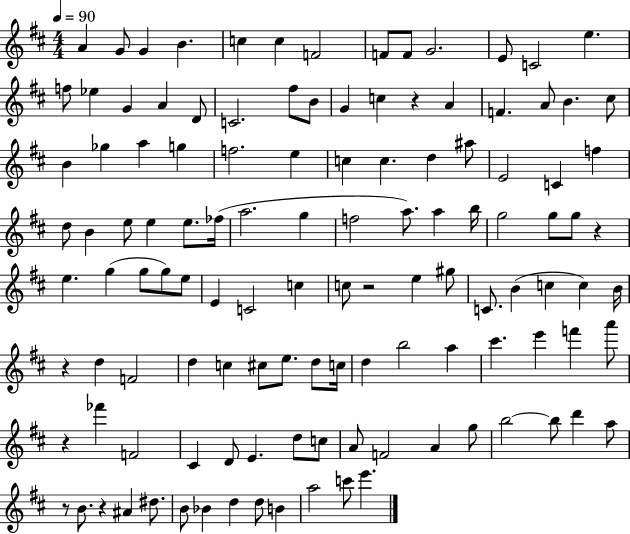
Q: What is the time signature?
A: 4/4